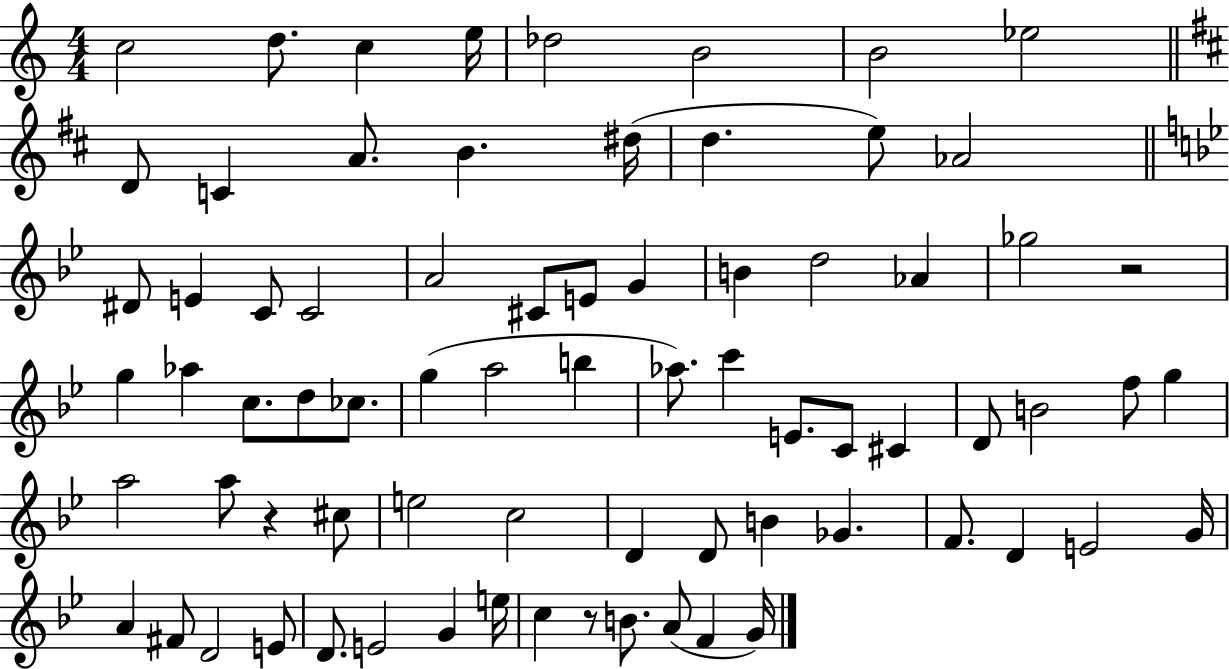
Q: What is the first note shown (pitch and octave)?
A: C5